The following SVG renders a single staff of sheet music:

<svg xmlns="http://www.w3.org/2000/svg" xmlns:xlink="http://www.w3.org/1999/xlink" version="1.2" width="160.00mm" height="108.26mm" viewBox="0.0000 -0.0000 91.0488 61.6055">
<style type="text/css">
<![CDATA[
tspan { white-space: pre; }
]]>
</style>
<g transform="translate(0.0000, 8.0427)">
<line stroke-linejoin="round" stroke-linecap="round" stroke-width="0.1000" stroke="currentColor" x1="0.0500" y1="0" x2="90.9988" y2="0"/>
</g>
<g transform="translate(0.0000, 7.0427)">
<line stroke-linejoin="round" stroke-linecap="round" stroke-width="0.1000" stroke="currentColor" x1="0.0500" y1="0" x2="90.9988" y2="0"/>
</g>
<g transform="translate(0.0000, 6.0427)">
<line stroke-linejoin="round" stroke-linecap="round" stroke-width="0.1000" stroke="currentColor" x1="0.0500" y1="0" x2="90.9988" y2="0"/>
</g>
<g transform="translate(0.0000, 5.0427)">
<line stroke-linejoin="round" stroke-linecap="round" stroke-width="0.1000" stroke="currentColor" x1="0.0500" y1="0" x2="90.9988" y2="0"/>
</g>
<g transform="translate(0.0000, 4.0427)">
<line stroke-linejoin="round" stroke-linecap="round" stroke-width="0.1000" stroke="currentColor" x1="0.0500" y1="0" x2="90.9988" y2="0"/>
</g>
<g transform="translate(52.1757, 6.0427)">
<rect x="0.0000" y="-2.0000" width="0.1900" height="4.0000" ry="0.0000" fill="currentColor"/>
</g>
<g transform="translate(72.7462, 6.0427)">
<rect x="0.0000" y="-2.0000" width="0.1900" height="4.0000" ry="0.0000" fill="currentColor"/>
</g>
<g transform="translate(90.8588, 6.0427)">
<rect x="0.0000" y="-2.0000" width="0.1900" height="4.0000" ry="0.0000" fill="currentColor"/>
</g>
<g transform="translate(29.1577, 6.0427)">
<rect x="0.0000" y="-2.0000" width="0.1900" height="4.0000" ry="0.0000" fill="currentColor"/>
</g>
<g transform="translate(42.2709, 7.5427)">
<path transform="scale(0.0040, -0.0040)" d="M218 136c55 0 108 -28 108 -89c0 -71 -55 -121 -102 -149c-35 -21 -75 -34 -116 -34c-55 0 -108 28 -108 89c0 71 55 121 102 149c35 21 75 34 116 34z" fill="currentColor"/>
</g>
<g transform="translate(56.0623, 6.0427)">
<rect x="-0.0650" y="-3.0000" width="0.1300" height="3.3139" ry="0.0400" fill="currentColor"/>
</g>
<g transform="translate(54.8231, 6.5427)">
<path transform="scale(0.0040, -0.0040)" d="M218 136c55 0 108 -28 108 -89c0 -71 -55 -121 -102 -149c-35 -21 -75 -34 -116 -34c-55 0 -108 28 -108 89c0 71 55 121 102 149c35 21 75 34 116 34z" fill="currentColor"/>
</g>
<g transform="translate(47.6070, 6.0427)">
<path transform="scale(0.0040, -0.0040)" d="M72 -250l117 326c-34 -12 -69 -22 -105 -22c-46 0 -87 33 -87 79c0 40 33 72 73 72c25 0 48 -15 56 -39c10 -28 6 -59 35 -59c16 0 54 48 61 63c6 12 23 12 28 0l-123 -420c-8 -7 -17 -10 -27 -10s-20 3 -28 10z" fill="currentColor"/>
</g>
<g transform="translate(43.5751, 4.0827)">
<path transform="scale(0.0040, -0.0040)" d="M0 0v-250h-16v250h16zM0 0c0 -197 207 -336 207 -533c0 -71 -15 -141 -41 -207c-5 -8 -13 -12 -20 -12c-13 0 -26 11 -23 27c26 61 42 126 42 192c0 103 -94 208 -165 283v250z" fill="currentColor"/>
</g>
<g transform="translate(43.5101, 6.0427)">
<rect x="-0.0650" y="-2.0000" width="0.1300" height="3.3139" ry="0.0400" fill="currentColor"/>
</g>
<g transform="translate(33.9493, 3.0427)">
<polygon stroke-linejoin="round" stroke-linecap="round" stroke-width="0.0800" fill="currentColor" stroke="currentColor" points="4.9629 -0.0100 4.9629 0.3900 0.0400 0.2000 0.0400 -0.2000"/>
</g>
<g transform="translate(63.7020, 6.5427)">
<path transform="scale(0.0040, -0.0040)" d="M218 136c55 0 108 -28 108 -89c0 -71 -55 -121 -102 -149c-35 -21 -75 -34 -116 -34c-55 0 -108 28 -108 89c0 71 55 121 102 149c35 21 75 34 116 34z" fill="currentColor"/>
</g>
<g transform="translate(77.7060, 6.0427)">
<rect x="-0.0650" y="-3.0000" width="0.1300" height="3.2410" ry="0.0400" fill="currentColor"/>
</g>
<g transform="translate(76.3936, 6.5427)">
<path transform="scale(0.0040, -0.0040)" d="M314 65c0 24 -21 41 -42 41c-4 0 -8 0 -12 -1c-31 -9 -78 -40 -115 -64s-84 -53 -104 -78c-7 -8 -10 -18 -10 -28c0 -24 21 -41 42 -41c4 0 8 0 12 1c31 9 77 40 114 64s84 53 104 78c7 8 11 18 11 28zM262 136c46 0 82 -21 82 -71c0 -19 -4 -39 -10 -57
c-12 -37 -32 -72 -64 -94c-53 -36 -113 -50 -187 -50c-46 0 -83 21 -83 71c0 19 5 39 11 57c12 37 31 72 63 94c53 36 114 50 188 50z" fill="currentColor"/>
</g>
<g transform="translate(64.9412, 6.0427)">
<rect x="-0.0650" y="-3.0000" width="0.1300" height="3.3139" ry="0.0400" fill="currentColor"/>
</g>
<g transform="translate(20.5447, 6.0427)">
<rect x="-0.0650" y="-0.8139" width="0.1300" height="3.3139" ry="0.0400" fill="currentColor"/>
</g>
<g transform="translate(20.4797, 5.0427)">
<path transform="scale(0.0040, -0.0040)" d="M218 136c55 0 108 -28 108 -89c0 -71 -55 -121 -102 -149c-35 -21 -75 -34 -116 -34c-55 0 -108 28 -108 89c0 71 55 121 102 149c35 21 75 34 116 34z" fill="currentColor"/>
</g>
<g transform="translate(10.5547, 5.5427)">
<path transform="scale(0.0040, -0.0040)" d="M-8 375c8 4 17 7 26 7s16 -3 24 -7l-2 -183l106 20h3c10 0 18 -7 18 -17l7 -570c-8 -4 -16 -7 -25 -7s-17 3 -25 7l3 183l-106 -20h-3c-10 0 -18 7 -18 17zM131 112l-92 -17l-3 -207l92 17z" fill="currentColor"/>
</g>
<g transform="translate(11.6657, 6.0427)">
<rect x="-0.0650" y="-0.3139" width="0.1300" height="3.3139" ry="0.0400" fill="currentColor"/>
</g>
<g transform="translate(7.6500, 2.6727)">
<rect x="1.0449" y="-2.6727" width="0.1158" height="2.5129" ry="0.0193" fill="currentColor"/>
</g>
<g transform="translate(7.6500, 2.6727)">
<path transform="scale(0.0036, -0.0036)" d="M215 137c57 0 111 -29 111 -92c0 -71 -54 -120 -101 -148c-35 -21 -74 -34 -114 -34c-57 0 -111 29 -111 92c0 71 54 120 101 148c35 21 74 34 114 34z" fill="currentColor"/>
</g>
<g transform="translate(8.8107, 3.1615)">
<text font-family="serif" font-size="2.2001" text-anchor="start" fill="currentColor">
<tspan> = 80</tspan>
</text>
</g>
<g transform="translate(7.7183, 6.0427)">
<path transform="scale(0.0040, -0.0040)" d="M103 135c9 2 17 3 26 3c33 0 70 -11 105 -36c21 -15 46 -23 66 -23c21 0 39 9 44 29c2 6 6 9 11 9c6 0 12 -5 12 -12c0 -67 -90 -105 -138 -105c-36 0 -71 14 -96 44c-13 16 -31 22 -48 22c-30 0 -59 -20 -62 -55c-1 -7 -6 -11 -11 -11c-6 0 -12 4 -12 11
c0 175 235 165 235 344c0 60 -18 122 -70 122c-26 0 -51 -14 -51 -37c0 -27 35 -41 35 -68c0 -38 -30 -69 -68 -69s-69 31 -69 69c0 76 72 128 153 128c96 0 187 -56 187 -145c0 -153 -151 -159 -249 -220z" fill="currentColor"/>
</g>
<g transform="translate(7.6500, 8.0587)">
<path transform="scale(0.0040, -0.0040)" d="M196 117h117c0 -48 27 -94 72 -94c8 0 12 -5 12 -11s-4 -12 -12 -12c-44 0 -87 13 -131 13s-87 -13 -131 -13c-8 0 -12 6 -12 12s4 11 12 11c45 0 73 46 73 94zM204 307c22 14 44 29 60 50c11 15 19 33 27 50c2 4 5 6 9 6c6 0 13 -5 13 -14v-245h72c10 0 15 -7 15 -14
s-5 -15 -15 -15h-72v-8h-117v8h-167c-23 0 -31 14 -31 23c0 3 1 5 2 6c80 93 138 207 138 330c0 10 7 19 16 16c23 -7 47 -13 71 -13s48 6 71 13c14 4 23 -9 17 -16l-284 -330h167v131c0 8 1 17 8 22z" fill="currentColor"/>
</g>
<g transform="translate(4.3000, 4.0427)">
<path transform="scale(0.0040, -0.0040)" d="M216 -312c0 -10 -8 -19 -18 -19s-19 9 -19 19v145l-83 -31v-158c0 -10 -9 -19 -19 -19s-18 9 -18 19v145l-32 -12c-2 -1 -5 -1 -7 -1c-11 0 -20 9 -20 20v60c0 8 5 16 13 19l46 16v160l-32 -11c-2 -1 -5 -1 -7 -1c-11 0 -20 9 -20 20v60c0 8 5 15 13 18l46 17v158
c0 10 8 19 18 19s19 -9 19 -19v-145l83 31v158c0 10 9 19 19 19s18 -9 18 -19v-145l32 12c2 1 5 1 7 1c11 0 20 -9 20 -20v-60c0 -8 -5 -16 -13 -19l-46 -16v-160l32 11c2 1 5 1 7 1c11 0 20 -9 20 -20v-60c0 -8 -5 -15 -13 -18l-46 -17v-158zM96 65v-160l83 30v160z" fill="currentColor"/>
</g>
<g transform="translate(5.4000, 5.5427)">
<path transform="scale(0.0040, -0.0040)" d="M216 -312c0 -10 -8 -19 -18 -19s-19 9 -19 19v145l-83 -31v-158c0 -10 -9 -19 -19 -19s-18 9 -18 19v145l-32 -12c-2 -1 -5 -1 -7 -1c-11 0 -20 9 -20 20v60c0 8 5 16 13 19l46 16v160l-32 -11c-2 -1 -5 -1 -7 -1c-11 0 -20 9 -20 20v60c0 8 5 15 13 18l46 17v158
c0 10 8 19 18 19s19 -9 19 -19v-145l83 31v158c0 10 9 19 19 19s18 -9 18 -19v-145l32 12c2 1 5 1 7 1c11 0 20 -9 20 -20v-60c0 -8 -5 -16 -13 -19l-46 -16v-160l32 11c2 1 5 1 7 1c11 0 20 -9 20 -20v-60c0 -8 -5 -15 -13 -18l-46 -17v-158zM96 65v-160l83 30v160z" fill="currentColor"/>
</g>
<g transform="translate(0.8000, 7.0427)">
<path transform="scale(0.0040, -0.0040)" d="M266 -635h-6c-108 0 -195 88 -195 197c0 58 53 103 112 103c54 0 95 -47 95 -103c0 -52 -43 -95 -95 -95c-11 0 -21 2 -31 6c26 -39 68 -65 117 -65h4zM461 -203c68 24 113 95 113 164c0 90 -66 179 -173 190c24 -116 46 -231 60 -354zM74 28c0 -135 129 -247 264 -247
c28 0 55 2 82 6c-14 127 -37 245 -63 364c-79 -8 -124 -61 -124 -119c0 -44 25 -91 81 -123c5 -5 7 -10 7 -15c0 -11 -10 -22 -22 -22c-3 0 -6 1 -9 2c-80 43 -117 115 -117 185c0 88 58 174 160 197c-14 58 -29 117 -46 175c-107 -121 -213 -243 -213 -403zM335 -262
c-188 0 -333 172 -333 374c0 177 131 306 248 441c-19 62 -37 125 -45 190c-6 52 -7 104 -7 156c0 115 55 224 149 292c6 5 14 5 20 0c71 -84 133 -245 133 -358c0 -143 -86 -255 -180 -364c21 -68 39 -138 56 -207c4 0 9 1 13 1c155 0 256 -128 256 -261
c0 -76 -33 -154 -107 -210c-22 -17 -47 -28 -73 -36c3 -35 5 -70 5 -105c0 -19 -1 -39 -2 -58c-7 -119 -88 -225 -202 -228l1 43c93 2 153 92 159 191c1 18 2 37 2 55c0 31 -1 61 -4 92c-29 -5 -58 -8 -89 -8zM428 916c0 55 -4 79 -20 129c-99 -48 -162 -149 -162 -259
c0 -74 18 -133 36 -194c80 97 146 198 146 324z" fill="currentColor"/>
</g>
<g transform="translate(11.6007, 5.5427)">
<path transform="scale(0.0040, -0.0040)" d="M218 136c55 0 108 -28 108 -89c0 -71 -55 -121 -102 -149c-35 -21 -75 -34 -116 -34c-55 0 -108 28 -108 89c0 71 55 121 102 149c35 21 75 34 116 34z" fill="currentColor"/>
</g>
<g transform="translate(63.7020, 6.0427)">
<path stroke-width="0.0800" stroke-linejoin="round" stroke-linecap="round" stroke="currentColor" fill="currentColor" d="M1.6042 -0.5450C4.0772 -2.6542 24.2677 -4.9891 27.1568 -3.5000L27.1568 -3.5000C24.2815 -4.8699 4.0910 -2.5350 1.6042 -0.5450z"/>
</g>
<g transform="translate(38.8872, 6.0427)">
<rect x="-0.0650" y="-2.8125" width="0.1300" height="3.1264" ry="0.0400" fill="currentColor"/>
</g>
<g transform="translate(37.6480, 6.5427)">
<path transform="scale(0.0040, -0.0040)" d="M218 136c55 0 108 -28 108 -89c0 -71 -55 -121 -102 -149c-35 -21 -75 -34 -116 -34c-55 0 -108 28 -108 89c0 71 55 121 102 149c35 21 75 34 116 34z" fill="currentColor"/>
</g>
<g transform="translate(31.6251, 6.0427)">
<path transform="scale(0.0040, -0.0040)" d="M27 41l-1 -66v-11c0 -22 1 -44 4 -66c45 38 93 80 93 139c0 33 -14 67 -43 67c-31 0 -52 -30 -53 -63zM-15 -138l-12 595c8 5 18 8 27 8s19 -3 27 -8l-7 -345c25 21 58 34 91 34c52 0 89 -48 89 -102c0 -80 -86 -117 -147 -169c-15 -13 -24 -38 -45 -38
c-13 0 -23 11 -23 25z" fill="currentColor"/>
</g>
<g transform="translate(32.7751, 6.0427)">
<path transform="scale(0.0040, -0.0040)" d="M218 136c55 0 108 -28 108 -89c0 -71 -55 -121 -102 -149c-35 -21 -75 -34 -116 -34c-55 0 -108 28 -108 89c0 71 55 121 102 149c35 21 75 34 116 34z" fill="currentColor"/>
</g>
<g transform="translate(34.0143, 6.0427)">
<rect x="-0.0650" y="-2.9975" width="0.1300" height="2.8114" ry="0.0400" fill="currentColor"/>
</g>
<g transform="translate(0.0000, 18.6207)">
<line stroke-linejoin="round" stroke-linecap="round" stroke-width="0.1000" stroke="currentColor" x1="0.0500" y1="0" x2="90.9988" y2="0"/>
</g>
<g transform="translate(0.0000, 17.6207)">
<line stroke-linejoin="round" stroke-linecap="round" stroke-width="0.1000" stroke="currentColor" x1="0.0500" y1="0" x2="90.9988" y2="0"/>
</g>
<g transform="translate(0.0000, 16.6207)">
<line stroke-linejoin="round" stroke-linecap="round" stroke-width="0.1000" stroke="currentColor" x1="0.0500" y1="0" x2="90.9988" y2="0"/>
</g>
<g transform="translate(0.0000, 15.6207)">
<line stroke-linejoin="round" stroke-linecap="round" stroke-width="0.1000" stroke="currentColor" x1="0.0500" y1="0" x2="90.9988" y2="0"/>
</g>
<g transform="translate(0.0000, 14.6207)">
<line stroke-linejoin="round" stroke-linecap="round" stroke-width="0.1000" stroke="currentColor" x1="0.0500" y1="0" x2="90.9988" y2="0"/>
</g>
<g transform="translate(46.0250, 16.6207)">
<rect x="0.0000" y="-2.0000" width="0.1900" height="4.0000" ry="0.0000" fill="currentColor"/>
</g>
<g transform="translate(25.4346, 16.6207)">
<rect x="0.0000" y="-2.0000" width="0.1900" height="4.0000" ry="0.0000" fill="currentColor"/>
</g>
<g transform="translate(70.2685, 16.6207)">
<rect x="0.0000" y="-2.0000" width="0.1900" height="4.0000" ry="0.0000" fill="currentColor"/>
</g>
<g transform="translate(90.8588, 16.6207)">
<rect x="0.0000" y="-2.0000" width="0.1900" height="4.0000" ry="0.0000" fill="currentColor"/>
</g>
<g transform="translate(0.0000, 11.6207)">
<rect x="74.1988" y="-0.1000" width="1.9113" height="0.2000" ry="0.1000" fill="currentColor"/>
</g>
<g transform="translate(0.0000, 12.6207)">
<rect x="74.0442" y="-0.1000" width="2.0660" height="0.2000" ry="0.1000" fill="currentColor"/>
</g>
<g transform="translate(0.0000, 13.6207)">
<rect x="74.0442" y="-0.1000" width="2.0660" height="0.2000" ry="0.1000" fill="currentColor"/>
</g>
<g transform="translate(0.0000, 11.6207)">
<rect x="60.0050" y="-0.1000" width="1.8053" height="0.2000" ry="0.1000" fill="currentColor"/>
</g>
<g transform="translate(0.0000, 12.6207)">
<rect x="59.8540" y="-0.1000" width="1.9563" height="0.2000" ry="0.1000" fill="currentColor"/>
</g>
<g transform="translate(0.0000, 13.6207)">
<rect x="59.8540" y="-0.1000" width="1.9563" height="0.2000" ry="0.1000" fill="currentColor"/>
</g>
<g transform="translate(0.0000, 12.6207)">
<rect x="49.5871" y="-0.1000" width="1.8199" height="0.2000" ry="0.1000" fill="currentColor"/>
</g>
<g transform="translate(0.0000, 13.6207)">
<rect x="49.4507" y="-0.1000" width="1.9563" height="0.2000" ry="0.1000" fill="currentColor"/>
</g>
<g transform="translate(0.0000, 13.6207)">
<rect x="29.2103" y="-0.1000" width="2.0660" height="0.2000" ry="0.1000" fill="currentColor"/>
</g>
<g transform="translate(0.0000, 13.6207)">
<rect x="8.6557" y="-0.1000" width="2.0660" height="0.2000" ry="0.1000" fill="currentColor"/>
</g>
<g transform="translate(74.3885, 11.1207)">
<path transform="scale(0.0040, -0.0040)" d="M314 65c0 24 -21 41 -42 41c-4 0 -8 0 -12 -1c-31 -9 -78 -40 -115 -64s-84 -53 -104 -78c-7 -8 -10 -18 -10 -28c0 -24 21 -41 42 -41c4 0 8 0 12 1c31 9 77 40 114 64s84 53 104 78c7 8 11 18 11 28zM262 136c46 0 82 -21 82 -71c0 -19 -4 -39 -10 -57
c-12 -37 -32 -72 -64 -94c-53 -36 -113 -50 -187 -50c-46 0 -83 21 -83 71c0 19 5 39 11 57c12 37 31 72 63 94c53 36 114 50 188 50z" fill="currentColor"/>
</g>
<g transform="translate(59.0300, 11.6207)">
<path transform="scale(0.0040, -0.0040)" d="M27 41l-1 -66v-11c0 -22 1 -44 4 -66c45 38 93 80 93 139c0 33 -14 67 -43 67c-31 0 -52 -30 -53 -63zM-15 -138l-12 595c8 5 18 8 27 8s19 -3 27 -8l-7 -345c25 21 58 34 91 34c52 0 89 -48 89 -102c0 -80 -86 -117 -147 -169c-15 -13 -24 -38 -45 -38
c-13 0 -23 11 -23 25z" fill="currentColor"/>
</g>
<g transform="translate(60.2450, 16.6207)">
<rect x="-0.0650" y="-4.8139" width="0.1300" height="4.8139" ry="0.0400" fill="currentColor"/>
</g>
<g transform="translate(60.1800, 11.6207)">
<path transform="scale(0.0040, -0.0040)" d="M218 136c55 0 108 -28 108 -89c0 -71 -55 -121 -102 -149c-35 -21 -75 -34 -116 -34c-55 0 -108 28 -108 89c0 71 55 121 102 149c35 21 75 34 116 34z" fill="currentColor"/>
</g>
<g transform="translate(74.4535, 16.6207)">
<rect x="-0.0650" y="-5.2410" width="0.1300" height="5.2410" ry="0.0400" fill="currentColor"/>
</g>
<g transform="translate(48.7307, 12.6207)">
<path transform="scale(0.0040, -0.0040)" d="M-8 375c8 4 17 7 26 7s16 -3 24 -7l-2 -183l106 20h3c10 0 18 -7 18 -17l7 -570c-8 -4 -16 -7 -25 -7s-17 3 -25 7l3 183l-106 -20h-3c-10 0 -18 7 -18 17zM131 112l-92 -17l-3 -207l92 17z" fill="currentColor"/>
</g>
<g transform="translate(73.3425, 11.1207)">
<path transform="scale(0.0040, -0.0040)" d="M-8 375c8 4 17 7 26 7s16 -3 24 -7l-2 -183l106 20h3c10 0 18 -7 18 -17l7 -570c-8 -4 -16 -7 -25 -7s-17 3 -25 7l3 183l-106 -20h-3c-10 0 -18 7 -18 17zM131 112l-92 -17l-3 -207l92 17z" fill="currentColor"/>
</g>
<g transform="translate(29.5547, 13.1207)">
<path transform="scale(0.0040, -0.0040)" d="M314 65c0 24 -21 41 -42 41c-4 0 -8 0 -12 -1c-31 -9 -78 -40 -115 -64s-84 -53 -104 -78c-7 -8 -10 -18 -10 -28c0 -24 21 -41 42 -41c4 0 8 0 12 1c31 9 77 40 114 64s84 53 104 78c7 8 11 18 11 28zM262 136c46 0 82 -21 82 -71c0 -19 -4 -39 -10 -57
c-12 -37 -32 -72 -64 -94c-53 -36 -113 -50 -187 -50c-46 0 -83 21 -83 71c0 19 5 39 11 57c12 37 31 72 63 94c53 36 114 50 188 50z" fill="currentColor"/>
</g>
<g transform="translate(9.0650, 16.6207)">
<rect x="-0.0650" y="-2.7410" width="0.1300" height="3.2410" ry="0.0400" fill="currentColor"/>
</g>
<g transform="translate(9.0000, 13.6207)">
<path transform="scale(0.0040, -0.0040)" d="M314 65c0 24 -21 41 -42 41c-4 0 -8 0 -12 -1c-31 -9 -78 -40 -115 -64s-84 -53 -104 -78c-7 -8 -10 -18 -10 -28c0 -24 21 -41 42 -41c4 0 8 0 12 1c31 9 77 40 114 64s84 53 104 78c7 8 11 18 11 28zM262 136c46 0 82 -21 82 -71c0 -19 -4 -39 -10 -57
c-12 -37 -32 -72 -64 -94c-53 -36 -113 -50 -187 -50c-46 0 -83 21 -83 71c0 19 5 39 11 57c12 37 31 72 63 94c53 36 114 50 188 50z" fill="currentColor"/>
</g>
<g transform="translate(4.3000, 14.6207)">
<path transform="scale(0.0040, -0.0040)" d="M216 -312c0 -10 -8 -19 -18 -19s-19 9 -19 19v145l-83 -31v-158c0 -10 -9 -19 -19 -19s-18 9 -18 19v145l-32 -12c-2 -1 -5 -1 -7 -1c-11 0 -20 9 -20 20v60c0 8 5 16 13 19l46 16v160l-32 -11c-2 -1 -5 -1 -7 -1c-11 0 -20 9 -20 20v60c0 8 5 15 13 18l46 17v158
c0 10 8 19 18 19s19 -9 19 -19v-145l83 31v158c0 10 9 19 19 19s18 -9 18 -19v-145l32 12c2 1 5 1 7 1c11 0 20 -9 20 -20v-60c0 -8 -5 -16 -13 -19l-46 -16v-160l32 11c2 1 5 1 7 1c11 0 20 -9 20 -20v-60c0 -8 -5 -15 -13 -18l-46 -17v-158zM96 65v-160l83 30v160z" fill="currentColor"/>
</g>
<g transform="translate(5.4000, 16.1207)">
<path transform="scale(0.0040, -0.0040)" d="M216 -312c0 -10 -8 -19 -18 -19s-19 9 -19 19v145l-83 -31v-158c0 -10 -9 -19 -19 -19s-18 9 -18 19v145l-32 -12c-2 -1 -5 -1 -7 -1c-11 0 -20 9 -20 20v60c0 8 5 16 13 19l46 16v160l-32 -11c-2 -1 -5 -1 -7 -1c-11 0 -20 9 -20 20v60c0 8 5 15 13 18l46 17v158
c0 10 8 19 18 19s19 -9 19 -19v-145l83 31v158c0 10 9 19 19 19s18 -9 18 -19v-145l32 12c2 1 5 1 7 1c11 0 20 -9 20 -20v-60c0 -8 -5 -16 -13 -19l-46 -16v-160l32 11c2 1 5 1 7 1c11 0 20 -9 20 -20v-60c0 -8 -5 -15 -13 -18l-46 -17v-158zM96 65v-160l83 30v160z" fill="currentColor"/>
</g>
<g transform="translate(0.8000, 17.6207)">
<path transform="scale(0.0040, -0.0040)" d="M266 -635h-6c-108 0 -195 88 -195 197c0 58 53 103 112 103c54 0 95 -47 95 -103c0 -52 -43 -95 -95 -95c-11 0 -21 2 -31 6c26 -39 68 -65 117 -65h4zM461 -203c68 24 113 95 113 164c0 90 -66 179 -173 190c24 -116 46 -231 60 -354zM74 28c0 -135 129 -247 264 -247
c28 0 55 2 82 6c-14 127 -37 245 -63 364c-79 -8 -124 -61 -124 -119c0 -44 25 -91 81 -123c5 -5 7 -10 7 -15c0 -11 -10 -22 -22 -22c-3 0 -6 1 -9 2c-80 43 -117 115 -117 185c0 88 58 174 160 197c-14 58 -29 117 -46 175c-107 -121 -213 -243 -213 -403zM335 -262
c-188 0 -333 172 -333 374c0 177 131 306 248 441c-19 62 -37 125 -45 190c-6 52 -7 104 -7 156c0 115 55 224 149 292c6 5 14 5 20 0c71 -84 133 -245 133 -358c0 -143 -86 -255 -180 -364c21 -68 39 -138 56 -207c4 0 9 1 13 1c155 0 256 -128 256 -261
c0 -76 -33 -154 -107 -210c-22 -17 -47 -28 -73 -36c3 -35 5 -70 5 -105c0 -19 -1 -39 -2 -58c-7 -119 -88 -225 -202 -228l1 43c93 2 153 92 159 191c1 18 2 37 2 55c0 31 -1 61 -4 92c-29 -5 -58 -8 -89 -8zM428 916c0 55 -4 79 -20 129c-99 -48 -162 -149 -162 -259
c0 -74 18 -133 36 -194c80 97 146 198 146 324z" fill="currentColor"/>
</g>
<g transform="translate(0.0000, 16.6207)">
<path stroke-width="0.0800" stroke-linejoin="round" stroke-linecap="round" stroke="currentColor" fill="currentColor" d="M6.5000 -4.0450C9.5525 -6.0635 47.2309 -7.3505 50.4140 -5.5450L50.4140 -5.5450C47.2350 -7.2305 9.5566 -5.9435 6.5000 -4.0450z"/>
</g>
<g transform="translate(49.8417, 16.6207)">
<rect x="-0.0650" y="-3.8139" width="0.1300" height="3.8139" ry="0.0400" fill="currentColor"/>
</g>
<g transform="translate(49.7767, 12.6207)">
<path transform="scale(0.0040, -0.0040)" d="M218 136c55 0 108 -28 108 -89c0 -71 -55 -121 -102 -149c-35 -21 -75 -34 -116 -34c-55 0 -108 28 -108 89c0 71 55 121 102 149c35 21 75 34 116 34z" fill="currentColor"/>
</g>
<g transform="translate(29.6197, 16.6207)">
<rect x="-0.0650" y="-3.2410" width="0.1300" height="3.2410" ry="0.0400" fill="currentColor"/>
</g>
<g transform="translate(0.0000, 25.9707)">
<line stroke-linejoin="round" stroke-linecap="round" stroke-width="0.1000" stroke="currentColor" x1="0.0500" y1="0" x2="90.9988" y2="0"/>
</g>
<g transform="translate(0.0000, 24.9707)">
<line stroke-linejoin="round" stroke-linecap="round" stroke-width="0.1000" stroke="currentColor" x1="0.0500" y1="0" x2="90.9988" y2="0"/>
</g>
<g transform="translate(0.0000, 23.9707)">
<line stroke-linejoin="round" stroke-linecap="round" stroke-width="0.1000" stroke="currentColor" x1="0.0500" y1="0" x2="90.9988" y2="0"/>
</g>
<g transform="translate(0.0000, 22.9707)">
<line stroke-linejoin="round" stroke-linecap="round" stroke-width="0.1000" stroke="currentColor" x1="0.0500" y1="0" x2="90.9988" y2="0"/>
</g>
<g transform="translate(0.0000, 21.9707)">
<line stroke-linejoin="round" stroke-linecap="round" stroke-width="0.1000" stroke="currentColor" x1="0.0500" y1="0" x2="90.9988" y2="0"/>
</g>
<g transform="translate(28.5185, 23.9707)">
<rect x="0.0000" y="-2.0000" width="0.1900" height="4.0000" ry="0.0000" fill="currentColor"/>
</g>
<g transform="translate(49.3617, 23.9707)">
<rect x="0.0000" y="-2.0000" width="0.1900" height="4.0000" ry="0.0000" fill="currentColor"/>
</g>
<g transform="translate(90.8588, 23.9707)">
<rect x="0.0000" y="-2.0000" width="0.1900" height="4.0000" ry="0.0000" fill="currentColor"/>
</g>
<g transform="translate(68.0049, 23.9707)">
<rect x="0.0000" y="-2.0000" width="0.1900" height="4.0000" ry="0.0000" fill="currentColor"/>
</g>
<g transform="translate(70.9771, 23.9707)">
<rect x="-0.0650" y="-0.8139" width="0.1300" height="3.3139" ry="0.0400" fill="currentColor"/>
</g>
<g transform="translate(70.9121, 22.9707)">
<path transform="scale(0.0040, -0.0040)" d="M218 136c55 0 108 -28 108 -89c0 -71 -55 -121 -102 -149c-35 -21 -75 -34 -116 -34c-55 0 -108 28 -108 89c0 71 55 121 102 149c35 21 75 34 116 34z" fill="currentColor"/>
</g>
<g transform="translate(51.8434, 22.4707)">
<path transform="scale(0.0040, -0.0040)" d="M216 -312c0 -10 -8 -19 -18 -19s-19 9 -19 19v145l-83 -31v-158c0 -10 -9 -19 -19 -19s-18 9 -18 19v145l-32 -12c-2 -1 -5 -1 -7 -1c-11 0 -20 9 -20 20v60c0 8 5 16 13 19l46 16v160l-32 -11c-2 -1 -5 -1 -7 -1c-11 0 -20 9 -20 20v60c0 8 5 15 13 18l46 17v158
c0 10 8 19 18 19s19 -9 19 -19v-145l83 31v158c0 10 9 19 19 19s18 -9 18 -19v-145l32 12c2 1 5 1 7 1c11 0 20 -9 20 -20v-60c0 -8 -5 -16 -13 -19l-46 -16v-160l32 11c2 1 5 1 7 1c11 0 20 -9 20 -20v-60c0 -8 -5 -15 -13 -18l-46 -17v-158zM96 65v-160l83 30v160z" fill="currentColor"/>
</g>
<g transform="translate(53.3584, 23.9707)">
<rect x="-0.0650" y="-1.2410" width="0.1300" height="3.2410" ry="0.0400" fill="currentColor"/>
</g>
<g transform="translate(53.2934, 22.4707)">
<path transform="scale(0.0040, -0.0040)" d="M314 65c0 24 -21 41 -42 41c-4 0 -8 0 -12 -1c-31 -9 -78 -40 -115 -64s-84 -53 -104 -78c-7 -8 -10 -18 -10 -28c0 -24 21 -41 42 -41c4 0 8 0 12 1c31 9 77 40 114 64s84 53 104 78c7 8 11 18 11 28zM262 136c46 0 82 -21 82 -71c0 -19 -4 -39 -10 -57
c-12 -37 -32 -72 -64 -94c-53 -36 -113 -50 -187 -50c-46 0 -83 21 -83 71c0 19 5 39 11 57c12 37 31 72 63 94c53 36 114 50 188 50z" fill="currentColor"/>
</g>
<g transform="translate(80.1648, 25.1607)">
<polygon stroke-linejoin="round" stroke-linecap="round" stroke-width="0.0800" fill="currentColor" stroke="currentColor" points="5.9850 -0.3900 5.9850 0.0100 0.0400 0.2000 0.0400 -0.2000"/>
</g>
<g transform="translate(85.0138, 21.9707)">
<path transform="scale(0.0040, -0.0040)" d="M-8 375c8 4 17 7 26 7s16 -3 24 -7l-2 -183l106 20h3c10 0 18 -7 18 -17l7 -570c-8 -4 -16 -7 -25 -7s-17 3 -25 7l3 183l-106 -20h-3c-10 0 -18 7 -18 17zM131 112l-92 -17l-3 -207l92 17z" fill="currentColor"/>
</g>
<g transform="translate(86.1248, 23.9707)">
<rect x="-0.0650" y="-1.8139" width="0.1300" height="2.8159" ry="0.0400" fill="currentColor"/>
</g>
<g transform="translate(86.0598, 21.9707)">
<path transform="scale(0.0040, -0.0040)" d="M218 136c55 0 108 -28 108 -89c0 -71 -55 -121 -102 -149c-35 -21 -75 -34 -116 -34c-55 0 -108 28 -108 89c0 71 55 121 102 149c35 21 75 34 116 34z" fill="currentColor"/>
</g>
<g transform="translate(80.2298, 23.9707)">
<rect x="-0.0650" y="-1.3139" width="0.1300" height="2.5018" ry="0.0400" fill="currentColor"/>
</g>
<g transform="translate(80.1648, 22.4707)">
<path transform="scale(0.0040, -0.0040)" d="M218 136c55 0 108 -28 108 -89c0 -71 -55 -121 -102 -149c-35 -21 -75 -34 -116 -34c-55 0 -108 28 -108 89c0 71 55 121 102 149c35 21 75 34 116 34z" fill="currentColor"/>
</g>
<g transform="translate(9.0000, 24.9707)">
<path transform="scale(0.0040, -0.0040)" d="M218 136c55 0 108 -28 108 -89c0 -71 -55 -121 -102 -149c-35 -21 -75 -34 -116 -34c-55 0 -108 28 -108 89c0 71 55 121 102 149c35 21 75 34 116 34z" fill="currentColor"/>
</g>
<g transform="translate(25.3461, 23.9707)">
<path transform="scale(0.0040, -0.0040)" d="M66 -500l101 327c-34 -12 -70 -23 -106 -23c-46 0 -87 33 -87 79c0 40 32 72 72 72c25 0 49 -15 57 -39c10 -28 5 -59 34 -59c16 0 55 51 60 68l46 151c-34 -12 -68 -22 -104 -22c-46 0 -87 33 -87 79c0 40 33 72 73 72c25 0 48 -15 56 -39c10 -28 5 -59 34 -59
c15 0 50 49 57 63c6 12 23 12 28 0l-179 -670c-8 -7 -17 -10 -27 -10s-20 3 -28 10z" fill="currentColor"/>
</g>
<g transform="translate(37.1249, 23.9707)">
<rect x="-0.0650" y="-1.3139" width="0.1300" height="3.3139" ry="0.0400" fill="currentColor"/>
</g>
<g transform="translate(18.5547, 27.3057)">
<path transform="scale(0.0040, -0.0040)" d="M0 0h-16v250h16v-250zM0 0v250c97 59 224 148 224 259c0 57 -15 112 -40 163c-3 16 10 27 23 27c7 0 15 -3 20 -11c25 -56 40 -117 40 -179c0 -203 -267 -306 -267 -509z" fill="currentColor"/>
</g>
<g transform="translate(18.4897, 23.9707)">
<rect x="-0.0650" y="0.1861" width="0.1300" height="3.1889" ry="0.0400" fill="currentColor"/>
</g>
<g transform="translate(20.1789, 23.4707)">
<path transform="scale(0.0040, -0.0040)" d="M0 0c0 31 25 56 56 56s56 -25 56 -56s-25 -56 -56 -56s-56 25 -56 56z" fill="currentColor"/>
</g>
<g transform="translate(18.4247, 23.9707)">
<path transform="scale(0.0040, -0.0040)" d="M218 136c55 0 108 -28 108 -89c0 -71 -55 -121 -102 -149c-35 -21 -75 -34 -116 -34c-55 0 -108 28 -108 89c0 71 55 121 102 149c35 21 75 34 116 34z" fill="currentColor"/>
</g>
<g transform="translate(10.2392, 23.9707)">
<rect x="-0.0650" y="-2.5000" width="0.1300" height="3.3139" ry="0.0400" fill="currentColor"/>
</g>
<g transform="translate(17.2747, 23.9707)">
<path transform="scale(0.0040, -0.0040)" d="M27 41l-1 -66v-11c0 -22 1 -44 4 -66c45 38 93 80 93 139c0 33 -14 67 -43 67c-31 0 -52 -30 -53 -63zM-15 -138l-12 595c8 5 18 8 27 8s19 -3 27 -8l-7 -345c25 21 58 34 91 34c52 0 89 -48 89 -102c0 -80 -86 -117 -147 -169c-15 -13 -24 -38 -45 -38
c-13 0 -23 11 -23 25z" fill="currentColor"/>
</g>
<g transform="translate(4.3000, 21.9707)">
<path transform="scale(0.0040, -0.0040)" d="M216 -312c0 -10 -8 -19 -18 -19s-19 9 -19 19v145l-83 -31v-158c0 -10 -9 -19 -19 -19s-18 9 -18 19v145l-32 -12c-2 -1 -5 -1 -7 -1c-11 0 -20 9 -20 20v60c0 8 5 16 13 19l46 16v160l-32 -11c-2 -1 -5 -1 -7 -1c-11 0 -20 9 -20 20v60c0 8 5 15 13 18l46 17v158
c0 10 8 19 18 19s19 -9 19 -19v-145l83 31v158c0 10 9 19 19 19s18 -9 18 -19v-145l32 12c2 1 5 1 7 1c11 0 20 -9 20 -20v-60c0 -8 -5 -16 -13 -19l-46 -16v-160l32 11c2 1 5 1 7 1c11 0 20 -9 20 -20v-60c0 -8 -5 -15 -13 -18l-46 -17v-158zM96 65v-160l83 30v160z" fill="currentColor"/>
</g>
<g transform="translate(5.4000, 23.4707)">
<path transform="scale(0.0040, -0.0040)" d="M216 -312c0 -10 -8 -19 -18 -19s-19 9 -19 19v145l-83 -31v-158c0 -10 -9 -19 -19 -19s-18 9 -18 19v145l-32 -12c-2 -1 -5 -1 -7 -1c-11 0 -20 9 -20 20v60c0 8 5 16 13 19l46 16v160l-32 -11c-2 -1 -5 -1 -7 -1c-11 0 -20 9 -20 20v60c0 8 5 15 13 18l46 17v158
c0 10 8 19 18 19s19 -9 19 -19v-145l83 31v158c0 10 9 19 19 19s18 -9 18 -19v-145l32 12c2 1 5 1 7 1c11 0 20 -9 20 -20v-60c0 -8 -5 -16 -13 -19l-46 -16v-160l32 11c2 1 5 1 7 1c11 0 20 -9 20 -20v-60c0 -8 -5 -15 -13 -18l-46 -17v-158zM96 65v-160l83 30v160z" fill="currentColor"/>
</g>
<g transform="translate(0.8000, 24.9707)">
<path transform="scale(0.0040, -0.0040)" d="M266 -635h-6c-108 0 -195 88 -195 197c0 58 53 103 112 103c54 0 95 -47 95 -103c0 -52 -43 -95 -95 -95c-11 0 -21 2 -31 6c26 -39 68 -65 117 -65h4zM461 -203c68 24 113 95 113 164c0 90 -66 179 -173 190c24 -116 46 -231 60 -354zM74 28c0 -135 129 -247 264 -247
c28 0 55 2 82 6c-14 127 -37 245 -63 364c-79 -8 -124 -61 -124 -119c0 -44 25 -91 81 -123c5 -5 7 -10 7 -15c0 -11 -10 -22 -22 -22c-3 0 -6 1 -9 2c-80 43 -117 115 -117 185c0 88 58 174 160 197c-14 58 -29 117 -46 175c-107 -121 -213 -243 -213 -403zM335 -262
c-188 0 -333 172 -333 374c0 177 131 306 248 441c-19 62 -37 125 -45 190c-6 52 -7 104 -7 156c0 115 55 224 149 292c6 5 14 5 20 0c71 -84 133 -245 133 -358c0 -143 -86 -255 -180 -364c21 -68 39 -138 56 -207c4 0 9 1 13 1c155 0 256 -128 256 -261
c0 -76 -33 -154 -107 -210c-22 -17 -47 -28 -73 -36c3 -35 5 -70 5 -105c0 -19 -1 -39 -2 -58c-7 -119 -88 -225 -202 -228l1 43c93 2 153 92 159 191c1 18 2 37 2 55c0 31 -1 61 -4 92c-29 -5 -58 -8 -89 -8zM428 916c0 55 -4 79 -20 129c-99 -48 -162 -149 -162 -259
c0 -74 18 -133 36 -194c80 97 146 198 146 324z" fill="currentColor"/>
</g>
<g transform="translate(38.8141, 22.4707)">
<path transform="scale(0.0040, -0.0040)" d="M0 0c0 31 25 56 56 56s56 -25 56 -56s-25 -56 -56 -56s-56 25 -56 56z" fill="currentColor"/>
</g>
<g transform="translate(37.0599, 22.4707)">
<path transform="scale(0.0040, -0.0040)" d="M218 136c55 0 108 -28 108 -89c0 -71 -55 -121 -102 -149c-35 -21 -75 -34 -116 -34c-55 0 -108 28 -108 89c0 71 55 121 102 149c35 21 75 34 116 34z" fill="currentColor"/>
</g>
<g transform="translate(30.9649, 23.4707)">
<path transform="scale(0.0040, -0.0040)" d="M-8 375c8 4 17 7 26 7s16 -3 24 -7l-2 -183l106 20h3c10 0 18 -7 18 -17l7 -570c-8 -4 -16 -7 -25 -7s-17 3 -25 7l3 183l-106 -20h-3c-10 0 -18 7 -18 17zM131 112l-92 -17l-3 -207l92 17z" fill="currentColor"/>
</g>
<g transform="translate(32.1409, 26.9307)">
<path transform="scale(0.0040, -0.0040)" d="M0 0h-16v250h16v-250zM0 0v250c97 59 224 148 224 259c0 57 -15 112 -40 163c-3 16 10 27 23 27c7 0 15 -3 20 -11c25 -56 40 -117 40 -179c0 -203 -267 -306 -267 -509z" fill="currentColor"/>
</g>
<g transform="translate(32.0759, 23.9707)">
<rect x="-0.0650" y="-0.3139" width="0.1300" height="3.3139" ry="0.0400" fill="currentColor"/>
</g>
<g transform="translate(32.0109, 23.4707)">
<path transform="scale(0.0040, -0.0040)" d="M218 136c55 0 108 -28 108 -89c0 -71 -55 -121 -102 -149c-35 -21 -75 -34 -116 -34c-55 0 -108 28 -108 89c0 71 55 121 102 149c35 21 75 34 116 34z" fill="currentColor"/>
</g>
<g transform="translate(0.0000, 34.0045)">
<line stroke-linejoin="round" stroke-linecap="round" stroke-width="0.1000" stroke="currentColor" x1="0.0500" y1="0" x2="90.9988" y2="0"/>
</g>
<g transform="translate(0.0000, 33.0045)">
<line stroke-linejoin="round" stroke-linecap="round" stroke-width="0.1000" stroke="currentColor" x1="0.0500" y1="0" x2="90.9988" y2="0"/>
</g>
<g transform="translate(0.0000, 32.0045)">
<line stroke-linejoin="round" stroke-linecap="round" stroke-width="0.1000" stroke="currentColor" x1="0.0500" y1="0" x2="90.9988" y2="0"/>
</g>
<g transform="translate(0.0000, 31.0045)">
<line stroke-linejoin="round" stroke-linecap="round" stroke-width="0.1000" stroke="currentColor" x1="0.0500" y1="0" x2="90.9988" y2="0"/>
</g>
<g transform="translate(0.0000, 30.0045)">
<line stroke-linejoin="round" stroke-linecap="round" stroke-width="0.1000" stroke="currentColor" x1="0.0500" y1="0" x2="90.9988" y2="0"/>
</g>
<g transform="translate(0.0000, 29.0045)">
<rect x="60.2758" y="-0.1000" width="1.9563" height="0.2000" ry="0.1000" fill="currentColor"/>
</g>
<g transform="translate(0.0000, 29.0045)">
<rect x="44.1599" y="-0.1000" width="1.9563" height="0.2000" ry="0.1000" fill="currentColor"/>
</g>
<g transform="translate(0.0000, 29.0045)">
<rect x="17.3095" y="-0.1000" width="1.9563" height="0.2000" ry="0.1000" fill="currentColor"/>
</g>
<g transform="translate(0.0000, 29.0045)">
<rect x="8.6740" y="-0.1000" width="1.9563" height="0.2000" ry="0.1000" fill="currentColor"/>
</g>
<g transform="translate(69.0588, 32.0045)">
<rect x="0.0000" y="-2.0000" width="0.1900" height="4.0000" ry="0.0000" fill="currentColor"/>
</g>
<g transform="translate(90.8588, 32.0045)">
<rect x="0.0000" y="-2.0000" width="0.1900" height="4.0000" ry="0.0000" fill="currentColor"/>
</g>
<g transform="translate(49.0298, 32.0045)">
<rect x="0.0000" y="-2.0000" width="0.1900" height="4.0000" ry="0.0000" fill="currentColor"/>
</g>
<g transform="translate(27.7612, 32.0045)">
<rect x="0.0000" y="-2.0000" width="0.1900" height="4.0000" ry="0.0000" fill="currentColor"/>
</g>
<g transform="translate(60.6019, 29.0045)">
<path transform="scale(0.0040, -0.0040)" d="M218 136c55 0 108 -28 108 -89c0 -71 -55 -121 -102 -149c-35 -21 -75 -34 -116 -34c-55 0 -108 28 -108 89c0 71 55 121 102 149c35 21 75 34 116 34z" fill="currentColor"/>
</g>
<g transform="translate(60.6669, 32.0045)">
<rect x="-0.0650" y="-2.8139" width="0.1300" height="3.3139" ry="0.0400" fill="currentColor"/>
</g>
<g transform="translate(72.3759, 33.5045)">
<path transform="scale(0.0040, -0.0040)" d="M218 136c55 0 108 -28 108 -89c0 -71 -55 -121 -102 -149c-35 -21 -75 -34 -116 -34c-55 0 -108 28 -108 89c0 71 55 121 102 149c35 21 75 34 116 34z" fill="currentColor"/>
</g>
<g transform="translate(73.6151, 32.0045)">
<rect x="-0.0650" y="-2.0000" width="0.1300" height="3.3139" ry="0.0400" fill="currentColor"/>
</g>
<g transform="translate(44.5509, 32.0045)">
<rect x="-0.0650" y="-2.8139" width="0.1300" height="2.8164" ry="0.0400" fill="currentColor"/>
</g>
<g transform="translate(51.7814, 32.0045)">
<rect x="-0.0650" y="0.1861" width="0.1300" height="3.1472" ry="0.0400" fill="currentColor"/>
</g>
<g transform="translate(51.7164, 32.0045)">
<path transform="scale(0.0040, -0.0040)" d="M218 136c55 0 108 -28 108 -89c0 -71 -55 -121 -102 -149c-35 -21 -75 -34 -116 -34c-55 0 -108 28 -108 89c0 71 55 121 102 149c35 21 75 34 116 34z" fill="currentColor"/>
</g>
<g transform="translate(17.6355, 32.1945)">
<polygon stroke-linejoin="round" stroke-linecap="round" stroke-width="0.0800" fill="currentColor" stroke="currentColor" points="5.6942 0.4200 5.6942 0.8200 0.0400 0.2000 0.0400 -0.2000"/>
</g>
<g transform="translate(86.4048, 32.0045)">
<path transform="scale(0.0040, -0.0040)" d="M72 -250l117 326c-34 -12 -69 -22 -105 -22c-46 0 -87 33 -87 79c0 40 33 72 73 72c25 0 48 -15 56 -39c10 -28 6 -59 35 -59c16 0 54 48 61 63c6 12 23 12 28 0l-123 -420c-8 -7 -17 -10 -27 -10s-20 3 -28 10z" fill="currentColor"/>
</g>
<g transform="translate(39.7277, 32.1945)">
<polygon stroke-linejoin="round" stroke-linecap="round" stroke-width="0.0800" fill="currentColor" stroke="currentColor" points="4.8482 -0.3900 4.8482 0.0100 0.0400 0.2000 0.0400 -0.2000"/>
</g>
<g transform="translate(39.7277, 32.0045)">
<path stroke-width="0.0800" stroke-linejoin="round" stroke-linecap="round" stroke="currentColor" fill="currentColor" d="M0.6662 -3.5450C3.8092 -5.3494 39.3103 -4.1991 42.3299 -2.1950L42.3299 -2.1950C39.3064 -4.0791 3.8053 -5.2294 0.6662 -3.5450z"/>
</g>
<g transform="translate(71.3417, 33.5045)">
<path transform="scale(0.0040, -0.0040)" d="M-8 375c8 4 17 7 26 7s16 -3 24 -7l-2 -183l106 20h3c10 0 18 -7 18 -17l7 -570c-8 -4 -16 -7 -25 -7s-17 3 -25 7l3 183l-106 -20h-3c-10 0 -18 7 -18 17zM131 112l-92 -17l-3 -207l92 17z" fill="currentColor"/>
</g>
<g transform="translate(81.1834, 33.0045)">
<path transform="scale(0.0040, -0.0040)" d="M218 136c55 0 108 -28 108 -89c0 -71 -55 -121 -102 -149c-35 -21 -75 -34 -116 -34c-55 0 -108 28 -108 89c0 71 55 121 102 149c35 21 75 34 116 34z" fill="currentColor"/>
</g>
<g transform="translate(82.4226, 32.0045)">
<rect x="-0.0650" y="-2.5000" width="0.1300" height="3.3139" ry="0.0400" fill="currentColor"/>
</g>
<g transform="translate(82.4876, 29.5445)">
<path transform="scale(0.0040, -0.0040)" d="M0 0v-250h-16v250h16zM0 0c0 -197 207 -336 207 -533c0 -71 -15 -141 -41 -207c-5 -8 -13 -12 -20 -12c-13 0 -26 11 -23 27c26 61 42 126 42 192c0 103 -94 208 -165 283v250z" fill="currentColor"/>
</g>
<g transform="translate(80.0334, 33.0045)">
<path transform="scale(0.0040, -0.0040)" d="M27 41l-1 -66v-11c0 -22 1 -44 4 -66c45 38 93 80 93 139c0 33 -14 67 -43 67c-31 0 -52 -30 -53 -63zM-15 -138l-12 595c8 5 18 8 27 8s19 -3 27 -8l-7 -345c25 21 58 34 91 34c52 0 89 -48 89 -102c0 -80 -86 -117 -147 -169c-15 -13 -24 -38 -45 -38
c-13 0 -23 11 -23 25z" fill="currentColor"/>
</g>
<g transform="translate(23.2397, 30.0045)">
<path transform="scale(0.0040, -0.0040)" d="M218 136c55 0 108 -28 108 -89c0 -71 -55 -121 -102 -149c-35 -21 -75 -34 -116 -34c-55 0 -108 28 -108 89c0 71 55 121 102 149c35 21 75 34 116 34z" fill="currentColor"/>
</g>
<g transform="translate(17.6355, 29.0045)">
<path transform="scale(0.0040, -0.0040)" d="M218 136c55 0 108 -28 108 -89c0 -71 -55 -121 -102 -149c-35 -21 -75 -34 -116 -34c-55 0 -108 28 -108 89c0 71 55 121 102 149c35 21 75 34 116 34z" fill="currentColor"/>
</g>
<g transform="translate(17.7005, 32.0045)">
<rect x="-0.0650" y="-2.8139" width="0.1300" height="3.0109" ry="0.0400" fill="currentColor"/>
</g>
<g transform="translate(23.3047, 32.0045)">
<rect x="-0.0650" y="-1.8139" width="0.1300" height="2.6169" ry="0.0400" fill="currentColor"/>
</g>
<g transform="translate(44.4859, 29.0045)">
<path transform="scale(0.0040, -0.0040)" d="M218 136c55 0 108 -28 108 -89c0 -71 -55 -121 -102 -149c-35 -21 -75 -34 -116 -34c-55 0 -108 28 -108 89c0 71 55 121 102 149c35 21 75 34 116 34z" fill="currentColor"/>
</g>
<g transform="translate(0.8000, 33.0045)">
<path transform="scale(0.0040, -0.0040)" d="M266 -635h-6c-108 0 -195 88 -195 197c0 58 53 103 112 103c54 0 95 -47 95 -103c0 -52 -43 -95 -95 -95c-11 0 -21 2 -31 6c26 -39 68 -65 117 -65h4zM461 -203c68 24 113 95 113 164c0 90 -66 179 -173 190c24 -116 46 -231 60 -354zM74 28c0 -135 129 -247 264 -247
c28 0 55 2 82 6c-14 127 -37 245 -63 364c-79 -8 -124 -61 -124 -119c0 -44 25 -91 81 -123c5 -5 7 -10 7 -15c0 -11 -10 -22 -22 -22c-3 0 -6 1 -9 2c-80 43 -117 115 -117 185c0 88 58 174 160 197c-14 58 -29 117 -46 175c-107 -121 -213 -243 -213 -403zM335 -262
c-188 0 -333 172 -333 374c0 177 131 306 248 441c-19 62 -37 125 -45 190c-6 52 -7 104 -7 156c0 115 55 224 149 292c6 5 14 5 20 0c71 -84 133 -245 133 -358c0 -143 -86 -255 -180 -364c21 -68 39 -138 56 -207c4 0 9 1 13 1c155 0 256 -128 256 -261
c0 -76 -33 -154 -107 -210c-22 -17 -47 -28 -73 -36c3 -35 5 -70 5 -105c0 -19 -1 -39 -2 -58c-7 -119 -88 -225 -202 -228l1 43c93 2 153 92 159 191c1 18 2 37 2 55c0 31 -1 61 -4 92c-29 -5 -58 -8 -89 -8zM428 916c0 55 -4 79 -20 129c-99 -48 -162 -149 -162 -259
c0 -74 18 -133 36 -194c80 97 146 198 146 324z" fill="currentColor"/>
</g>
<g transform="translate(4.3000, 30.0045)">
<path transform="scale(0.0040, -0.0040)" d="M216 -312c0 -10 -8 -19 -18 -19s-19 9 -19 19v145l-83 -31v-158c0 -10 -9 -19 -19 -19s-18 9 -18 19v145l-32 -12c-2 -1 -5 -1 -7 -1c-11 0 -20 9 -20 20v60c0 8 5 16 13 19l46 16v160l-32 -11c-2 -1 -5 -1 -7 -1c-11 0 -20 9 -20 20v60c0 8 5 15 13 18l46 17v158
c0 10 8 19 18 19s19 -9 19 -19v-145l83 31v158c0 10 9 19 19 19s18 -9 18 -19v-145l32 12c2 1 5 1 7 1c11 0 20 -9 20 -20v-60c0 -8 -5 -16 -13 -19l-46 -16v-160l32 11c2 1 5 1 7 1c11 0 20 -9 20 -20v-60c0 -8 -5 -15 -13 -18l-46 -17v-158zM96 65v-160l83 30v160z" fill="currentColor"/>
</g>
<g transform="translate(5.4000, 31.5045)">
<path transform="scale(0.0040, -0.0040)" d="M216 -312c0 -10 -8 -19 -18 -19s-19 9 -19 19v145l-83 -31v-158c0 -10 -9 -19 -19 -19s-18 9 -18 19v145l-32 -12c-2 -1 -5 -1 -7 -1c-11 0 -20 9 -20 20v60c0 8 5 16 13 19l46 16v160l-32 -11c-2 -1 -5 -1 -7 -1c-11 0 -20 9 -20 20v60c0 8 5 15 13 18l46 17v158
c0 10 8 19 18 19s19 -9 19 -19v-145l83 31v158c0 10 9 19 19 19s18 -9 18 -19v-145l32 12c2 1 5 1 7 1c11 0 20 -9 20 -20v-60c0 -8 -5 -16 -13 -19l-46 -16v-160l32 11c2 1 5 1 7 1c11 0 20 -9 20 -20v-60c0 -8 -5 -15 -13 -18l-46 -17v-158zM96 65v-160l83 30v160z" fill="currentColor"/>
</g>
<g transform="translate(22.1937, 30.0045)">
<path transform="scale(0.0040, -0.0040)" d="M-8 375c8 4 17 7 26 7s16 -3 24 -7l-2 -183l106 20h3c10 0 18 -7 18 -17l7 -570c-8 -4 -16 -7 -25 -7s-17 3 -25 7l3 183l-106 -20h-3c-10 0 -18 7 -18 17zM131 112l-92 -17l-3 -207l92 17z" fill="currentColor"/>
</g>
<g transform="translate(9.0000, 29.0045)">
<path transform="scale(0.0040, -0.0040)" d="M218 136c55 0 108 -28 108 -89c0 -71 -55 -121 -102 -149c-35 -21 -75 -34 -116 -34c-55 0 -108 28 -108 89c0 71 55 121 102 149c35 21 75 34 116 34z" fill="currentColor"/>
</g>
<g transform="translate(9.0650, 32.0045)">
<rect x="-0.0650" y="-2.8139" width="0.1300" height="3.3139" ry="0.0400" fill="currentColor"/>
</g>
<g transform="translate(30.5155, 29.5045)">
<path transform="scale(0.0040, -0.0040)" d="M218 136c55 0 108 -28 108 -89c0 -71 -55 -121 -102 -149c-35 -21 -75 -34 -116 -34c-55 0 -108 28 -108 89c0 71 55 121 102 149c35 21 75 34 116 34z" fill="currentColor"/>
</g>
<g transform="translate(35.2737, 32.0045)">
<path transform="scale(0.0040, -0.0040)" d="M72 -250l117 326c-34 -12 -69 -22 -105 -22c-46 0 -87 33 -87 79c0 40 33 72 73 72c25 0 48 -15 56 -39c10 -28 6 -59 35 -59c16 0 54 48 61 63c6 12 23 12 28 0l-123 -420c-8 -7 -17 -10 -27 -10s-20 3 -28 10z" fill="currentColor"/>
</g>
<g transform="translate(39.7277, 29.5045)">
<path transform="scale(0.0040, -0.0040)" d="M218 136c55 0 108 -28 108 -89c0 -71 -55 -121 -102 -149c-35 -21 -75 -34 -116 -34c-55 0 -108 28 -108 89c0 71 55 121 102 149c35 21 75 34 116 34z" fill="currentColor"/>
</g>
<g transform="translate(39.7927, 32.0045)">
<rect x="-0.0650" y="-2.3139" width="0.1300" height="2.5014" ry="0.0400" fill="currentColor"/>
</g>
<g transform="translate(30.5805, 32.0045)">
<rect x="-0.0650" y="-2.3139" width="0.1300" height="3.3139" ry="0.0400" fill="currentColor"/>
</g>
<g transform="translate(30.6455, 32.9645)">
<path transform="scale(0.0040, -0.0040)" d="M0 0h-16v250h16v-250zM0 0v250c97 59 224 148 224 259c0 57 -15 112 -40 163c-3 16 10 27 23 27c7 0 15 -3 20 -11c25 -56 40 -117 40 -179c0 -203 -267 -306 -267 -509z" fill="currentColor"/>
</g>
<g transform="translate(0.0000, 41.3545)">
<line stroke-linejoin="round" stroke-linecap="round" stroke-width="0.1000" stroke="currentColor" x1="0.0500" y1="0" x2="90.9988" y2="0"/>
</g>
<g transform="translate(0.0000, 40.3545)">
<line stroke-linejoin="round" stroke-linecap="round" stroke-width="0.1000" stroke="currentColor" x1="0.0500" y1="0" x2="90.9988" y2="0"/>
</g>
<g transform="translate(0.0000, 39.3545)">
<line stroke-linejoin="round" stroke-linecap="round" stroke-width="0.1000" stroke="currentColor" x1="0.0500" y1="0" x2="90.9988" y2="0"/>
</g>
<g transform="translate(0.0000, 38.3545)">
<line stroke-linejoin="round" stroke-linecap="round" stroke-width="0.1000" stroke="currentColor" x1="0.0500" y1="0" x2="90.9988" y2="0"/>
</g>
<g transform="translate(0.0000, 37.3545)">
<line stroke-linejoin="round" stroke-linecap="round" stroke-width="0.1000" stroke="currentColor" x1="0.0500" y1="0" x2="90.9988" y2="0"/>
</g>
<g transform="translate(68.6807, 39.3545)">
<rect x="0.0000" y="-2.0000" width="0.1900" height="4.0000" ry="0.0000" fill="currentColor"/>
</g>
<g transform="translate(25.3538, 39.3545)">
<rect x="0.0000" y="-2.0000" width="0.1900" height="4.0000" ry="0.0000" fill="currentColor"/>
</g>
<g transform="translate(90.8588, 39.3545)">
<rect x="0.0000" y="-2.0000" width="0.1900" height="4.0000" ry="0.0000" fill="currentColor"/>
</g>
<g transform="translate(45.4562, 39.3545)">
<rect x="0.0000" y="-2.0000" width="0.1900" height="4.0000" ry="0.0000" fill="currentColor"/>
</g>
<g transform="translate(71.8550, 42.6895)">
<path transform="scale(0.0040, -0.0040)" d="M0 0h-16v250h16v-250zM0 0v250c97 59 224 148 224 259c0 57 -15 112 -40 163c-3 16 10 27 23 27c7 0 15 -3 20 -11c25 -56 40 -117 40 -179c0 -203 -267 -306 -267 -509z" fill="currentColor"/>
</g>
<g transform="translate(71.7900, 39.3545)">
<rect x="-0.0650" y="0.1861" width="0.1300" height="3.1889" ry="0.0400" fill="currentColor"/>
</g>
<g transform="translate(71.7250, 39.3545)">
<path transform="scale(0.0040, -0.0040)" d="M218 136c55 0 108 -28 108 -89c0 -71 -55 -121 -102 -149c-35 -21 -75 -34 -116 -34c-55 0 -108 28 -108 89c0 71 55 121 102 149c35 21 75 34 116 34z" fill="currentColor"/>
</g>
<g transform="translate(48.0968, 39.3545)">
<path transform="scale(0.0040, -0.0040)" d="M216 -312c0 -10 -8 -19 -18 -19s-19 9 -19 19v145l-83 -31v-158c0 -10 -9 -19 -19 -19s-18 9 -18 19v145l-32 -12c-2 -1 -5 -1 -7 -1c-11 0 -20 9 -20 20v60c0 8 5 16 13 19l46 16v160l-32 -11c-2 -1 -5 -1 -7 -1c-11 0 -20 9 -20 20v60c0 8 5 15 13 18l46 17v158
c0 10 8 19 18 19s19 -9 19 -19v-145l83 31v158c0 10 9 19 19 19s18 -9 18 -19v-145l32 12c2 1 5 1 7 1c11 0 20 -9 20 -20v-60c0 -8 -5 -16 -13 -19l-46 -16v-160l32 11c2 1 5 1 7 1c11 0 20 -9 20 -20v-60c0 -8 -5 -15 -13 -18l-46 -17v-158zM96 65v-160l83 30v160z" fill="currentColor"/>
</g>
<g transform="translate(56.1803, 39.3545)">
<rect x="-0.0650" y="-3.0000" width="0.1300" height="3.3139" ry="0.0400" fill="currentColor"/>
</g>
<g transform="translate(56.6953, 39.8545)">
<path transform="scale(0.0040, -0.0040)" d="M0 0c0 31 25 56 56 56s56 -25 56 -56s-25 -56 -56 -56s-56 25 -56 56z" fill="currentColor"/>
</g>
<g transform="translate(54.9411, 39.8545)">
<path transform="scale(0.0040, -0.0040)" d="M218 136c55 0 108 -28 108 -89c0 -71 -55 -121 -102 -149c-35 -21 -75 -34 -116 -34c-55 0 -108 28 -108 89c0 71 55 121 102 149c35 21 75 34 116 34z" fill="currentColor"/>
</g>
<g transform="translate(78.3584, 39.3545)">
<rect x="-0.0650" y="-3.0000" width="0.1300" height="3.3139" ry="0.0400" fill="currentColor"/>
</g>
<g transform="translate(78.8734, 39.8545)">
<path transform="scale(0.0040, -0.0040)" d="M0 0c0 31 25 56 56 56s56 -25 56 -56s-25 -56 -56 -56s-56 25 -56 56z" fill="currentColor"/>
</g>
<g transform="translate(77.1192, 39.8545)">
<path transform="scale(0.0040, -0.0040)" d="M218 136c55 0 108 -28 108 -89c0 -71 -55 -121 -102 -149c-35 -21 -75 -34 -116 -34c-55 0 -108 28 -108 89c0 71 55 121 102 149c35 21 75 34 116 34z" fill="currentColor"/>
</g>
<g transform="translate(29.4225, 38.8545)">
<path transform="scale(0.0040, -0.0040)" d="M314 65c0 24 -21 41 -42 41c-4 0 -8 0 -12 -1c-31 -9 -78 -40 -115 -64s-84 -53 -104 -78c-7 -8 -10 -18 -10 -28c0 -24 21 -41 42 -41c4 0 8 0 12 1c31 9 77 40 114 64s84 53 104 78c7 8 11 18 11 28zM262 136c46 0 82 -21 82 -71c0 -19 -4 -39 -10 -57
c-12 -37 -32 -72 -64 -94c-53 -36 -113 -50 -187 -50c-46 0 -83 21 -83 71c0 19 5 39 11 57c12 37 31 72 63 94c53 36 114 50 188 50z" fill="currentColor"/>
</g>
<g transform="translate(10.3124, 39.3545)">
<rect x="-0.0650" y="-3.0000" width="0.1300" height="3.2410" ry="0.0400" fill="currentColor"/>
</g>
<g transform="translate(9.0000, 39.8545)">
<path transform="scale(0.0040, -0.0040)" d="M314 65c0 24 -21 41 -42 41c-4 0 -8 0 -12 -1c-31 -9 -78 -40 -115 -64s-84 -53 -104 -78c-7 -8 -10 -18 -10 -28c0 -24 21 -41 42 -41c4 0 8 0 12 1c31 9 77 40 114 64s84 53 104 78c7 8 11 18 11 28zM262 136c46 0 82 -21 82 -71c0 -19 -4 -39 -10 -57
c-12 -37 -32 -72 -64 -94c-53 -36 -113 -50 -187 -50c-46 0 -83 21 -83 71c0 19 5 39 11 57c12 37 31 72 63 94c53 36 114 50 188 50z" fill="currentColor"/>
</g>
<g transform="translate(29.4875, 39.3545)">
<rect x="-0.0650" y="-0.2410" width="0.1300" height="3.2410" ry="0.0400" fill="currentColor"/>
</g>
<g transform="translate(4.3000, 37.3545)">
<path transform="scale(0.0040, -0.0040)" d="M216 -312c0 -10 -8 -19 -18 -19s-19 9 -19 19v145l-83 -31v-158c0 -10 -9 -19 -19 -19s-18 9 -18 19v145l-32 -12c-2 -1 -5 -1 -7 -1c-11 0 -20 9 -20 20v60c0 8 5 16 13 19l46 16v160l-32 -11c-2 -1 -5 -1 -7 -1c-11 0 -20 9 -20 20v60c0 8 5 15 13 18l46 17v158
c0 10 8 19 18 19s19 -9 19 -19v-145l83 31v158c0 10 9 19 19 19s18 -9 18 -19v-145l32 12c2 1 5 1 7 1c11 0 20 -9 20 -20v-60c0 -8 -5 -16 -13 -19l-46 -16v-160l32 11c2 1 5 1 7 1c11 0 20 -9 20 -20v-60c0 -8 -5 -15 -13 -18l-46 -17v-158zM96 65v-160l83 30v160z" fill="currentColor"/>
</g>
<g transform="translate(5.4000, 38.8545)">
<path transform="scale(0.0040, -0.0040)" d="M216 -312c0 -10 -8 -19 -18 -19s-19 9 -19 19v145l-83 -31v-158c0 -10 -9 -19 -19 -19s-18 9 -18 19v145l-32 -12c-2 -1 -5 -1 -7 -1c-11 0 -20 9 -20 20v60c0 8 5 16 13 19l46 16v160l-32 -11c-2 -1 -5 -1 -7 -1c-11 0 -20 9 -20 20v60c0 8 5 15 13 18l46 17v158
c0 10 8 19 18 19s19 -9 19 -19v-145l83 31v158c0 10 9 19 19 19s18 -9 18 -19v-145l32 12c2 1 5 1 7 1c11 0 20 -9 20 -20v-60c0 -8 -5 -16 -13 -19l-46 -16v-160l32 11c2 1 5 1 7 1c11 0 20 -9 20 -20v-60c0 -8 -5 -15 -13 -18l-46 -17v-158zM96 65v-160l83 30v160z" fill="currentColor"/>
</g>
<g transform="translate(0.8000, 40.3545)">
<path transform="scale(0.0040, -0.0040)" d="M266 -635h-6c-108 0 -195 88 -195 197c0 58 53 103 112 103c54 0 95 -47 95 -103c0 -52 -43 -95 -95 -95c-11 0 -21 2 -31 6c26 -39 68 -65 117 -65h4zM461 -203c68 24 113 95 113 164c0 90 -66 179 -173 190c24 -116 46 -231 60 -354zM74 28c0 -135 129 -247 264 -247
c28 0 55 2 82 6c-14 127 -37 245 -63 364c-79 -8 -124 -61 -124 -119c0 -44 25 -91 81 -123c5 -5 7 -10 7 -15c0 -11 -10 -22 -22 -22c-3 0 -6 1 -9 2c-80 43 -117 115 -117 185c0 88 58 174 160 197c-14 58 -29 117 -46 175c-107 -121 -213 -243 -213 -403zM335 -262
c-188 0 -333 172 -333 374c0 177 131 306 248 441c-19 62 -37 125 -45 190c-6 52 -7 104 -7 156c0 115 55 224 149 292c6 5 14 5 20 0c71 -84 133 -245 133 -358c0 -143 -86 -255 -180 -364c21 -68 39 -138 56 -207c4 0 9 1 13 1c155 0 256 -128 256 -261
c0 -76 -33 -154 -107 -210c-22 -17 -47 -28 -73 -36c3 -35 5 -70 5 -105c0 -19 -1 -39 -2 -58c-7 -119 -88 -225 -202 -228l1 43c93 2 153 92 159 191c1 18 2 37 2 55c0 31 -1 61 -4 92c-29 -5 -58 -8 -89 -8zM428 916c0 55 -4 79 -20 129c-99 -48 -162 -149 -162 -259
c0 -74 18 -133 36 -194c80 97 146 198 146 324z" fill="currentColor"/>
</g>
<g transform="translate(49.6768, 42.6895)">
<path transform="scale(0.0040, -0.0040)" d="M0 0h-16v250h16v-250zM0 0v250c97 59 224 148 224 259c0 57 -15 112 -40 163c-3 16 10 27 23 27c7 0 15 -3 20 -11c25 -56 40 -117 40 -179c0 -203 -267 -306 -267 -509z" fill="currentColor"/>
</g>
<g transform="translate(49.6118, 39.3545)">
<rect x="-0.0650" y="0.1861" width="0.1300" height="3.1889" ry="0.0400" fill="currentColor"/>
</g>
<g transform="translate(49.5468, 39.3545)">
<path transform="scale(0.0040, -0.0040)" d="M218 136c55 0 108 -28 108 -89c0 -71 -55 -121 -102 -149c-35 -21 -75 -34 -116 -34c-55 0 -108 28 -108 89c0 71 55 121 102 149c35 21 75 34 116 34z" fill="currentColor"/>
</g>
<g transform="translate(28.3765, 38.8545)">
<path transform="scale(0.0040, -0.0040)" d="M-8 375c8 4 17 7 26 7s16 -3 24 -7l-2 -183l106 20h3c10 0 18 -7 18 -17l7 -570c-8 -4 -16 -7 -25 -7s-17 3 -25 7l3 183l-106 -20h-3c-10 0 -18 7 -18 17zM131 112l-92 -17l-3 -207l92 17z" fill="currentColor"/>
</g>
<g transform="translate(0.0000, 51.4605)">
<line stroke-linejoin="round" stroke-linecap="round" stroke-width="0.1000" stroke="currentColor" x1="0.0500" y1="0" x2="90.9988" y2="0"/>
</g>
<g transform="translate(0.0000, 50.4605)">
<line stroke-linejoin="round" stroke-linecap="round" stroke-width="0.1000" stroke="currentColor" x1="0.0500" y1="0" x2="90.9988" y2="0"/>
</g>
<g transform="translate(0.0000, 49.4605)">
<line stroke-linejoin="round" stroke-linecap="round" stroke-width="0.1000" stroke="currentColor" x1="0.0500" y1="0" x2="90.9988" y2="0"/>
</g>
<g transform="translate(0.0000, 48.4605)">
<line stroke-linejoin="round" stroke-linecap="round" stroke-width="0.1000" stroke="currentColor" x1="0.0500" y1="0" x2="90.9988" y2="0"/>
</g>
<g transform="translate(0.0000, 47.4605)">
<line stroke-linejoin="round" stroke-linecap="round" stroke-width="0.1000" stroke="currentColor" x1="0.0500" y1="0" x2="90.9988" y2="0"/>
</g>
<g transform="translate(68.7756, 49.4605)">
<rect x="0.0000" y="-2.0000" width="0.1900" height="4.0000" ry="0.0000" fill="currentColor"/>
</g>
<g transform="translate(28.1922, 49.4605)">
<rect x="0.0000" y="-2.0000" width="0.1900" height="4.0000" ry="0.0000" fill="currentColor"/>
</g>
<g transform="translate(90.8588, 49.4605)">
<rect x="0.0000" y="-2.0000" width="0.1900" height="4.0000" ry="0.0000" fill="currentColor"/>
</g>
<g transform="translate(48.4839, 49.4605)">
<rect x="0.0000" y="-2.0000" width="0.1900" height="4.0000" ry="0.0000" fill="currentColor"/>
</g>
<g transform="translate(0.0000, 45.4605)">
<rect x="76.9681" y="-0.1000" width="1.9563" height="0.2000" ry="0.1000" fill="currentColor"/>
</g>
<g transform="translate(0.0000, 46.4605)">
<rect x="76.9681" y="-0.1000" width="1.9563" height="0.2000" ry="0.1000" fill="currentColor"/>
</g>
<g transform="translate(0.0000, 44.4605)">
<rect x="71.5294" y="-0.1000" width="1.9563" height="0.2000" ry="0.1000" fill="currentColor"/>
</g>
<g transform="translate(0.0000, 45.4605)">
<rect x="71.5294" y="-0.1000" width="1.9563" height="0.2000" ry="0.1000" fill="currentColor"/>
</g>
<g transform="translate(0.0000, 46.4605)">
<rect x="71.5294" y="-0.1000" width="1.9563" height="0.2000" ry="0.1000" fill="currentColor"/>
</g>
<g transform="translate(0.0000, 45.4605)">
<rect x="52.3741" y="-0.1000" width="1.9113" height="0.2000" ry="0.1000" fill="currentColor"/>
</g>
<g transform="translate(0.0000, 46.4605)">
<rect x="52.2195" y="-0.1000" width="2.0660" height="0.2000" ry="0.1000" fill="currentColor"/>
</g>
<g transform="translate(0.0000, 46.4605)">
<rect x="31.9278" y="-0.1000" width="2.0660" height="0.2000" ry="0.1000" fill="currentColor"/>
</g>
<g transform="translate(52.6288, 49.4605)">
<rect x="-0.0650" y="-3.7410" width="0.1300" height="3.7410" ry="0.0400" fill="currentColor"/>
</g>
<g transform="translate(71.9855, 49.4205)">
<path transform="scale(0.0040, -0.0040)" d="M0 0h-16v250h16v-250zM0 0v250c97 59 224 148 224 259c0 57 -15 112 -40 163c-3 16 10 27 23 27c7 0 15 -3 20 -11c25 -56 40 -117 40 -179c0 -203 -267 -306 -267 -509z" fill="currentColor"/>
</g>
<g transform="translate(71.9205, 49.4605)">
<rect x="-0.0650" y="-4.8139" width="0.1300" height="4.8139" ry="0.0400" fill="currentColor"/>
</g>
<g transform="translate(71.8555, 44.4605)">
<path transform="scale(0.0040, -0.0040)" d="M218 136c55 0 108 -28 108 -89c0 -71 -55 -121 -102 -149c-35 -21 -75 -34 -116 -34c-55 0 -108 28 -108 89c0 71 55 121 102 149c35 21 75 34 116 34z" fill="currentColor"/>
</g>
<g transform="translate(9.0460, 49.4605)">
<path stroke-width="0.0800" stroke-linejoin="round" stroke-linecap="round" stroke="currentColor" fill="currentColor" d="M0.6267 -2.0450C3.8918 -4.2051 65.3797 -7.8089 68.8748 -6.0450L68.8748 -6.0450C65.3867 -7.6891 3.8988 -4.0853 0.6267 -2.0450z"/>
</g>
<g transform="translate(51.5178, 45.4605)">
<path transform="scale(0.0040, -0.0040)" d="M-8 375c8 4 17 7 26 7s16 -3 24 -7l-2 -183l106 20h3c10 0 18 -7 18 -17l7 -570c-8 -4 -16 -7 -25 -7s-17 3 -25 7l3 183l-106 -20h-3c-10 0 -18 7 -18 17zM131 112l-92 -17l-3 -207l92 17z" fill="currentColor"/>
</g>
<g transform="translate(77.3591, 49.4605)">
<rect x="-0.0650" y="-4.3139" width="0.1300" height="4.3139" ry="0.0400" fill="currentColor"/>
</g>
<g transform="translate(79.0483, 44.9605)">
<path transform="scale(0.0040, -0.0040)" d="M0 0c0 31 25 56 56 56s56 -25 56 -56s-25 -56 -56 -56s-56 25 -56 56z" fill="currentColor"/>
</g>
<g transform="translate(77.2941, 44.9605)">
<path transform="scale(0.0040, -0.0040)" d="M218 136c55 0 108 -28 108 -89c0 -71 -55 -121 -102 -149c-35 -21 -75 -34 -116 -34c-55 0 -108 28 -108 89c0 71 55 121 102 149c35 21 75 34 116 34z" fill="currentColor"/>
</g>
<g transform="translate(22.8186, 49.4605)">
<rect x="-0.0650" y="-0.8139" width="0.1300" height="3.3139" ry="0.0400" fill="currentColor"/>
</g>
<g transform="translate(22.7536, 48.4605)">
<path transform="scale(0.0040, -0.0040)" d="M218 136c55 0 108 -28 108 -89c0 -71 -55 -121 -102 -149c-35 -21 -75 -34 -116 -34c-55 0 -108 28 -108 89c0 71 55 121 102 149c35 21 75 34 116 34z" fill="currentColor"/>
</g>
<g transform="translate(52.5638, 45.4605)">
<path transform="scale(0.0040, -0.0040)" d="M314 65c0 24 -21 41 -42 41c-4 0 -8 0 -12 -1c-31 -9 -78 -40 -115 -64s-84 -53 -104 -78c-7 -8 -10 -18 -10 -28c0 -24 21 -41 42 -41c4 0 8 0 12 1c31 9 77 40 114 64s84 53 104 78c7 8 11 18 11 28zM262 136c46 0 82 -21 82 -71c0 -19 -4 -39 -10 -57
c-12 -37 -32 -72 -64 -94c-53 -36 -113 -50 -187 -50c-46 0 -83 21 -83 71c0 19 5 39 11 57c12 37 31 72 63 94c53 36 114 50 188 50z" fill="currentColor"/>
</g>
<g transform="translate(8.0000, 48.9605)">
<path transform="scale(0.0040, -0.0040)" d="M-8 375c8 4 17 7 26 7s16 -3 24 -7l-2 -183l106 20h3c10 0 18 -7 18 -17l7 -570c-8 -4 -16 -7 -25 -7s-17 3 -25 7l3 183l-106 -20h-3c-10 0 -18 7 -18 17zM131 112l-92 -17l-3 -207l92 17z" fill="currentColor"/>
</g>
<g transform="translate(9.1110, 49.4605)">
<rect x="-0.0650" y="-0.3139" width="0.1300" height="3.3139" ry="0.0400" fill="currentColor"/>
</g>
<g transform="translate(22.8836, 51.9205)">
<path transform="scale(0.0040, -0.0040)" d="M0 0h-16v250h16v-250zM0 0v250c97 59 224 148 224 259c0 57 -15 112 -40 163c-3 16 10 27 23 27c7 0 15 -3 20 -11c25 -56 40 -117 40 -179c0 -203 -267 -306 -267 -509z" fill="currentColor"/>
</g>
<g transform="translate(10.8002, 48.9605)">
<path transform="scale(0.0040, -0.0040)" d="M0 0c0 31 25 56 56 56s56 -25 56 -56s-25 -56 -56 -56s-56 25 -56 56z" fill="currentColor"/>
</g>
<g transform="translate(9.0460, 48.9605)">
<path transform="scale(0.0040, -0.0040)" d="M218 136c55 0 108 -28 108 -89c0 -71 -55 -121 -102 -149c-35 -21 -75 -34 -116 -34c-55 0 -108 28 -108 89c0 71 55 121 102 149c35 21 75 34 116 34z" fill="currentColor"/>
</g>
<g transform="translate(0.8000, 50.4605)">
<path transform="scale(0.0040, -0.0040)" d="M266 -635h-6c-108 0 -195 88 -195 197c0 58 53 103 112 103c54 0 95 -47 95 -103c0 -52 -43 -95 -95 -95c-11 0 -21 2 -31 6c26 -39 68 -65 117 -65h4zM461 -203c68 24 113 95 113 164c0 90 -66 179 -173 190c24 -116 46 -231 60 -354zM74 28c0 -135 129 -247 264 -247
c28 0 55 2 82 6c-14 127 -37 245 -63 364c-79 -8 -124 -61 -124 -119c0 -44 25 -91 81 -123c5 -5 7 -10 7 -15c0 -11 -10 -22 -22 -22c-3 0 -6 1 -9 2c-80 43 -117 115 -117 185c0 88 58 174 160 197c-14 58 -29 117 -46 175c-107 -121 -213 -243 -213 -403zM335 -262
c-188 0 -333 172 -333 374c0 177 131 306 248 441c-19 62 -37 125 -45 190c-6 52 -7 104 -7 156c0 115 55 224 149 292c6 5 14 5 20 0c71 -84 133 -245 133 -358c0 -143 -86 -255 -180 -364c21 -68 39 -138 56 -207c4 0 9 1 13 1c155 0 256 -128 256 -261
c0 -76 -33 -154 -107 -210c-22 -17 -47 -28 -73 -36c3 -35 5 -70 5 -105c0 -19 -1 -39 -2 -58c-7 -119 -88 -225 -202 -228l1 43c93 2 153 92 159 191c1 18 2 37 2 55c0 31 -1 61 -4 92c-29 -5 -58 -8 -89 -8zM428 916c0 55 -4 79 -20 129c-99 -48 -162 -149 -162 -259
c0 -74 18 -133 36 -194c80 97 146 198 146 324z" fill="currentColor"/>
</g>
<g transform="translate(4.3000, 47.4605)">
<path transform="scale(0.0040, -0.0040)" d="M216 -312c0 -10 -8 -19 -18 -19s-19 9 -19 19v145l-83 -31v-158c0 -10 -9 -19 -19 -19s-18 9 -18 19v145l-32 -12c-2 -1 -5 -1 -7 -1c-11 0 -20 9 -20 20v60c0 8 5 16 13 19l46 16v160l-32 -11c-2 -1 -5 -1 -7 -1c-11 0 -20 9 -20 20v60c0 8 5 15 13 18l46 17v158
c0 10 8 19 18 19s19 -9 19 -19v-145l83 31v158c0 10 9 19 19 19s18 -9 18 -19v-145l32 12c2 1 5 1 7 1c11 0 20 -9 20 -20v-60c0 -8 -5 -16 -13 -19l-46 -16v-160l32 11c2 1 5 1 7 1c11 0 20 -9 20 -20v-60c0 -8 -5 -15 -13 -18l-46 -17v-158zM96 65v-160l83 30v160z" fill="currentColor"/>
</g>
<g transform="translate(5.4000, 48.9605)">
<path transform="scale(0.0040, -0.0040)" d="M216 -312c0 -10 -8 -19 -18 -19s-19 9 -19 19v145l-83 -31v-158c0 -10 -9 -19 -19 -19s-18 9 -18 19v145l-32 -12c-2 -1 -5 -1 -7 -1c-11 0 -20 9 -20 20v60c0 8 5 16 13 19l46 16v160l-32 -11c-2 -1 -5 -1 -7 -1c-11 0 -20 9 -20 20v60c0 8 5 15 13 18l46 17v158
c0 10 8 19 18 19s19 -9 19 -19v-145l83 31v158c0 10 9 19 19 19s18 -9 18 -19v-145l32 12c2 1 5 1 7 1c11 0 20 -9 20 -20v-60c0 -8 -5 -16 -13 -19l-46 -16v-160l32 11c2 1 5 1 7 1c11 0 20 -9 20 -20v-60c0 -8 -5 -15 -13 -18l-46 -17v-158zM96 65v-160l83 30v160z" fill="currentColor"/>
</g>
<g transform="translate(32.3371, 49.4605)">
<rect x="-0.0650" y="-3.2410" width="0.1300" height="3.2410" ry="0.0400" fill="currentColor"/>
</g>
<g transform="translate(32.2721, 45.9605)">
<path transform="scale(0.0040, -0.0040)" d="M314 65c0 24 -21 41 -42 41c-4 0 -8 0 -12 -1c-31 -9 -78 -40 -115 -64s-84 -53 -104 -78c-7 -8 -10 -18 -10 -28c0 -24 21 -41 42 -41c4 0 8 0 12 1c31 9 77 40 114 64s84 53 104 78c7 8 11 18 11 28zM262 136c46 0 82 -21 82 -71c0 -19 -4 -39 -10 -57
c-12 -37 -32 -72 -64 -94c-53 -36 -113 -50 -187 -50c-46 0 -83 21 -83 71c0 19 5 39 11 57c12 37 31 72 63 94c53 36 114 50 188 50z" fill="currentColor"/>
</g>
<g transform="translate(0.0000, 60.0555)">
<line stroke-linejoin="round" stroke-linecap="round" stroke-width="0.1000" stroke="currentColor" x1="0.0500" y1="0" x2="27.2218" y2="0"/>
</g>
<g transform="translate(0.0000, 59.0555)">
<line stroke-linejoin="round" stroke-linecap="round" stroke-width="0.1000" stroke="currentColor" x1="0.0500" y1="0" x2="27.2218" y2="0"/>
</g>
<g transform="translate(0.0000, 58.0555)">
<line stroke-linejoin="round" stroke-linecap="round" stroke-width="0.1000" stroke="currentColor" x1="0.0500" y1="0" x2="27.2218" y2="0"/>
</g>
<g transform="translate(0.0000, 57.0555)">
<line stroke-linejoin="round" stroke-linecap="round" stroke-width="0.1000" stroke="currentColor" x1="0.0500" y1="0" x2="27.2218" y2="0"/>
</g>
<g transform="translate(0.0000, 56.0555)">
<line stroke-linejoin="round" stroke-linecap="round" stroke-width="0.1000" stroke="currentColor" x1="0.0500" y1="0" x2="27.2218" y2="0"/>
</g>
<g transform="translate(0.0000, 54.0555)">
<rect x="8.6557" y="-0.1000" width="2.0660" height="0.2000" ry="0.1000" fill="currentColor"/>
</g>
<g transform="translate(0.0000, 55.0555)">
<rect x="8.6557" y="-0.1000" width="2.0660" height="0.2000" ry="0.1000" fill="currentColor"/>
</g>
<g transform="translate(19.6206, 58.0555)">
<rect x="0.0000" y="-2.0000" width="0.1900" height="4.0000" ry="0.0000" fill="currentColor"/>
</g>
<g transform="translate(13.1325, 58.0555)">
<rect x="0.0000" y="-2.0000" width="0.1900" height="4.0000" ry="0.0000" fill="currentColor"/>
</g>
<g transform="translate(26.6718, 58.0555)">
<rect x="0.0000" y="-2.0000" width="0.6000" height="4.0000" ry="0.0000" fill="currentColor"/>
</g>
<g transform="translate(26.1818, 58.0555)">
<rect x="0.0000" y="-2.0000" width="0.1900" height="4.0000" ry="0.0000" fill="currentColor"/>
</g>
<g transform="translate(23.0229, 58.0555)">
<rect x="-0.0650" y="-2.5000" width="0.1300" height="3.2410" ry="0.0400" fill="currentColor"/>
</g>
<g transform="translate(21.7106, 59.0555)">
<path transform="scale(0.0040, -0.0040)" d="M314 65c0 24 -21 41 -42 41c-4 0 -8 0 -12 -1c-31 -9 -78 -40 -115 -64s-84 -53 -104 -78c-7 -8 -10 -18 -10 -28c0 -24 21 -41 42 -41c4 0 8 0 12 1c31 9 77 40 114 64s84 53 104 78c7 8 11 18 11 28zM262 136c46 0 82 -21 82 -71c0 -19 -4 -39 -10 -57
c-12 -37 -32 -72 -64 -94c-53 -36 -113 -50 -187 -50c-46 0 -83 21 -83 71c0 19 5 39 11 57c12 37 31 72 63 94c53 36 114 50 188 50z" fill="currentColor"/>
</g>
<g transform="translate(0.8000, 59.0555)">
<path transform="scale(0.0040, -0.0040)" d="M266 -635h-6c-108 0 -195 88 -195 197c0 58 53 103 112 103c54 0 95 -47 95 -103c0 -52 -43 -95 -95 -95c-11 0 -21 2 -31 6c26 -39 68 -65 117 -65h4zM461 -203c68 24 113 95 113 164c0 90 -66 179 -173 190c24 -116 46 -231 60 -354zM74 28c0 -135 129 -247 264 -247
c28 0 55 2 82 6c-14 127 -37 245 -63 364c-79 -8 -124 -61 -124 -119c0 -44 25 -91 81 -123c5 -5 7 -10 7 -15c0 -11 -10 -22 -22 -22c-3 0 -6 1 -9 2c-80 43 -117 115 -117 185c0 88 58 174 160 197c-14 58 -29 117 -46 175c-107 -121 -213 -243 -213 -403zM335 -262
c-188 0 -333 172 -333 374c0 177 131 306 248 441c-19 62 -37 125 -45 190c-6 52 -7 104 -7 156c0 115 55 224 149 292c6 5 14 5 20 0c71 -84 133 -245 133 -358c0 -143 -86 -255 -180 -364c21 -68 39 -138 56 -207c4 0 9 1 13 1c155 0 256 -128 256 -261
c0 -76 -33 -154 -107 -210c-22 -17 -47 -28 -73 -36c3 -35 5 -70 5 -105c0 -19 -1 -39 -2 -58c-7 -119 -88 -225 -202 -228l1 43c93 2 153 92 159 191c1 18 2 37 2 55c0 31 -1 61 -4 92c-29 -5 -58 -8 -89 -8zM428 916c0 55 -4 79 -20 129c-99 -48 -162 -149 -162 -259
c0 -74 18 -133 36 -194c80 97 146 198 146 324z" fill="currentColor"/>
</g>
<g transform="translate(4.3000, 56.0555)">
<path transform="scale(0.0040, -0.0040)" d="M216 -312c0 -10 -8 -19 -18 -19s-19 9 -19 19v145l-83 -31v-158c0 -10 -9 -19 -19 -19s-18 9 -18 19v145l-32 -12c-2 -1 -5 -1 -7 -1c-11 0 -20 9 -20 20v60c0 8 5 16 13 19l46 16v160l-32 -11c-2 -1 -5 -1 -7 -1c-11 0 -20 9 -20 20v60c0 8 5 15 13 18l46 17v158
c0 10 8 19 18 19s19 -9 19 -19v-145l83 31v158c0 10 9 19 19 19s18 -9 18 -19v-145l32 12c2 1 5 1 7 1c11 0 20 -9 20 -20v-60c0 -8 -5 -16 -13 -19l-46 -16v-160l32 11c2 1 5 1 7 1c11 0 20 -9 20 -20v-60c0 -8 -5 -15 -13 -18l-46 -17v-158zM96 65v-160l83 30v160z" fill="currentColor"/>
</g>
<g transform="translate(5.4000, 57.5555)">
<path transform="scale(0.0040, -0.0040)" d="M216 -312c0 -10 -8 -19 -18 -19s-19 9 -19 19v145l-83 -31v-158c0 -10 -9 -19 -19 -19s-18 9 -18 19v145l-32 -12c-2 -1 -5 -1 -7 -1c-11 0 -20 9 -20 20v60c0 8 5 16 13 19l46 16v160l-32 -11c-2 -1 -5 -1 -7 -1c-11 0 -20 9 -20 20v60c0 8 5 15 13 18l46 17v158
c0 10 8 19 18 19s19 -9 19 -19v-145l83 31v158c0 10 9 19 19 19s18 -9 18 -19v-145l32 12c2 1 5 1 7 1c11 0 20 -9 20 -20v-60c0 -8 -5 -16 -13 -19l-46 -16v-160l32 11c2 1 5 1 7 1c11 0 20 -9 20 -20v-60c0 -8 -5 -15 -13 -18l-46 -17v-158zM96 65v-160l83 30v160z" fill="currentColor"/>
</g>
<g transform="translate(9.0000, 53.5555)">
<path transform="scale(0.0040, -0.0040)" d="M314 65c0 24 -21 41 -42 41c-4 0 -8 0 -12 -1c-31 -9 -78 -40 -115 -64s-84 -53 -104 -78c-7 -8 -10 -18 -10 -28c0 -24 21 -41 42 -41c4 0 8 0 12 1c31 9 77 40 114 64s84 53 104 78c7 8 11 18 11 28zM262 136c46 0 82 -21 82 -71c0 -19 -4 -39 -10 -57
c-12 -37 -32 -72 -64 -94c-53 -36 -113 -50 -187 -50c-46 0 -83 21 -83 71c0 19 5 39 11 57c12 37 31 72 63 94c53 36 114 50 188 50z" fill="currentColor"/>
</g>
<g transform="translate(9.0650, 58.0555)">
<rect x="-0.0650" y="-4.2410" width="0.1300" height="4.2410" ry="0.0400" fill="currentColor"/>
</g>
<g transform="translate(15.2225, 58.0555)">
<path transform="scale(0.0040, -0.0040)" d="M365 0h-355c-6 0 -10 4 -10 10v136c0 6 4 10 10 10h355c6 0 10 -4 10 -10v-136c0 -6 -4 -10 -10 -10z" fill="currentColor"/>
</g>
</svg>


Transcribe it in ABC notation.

X:1
T:
M:2/4
L:1/8
Q:1/4=80
K:D
=c2 d2 | _B A F z | A2 (A2 | A4 |
a4 | b4 | =c'2) _e'2 | =f'4 |
G2 _B3/2 z/2 | =c e3 | ^e4 | d2 e =f |
a2 a =f | g z (g a | B2 a2 | =F2 _G) z |
A4 | =c4 | ^B A3 | B A3 |
(=c3 d | b4 | =c'4 | e' d'3) |
d'4 | z4 | G4 |]